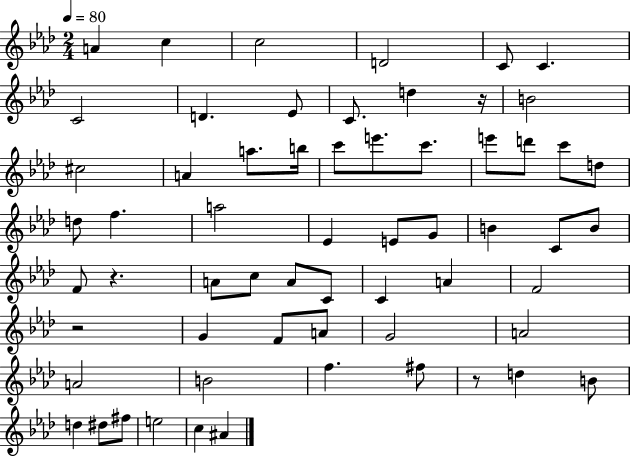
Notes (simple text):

A4/q C5/q C5/h D4/h C4/e C4/q. C4/h D4/q. Eb4/e C4/e. D5/q R/s B4/h C#5/h A4/q A5/e. B5/s C6/e E6/e. C6/e. E6/e D6/e C6/e D5/e D5/e F5/q. A5/h Eb4/q E4/e G4/e B4/q C4/e B4/e F4/e R/q. A4/e C5/e A4/e C4/e C4/q A4/q F4/h R/h G4/q F4/e A4/e G4/h A4/h A4/h B4/h F5/q. F#5/e R/e D5/q B4/e D5/q D#5/e F#5/e E5/h C5/q A#4/q